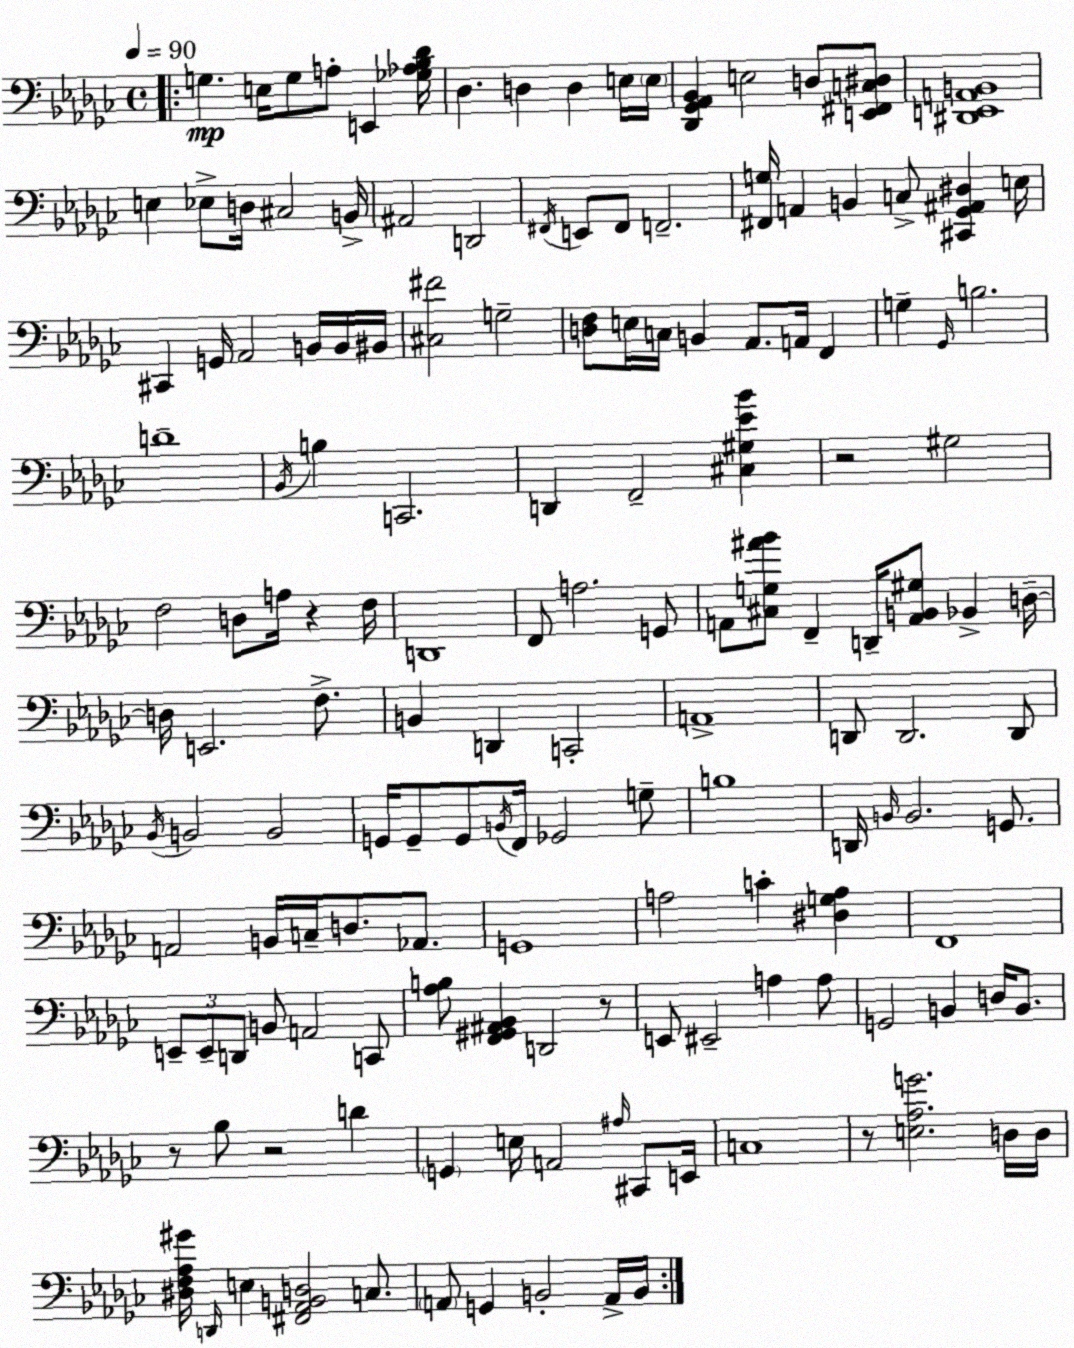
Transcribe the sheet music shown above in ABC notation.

X:1
T:
M:C
L:1/8
Q:1/4=90
K:Ebm clef=bass
|: !mp!=G,3 =E,/2 =G, .=A, =E,,2 [_G,_A,B,D]/2 | D,3 =D,2 =D,2 =E,/2 =E,/2 | [D,,G,,A,,B,,]2 =E,4 =D, [=E,,^F,,=C,^D,] | [^D,,=E,,=A,,=B,,]8 |
=E,2 !accent!_E, =D,/2 ^C,4 !accent!=B,,/2 | ^A,,4 =D,,4 | {/^F,,/2} =E,, ^F,, !tenuto!=F,,6 | [^F,,=G,]/2 =A,,2 =B,,2 !accent!=C, [^C,,_G,,^A,,^D,]2 =E,/2 |
^C,,2 =G,,/2 A,,4 =B,,/2 =B,,/2 ^B,,/2 | [^C,^F]4 !tenuto!=G,4 | [=D,F,] =E,/2 =C,/2 =B,,2 A,,3/2 =A,,/2 F,,2 | !tenuto!=G,2 {_G,,/2} =B,6 |
!tenuto!=D8 | {/B,,/2} =B,2 =C,,6 | =D,,2 !tenuto!F,,4 [^C,^G,EB]2 | z4 ^G,4 |
F,4 =D, =A,/2 z2 F,/2 | =D,,8 | F,, =A,6 =G,, | =A,, [^C,=G,^AB] !tenuto!F,,2 !tenuto!=D,,/2 [=A,,=B,,^G,] !accent!_B,,2 !tenuto!=D,/2- |
=D,/2 =E,,6 !accent!F,3/2 | =B,,2 =D,,2 .=C,,4 | !accent!=A,,8 | =D,, =D,,6 =D,, |
{/B,,/2} =B,,4 =B,,4 | =G,,/2 !tenuto!=G,, =G,, {/=B,,/2} F,,/2 _G,,4 !tenuto!=G, | =B,8 | =D,,/2 {=B,,/2} =B,,6 =G,,3/2 |
=A,,4 =B,,/2 !tenuto!=C,/2 =D,3/2 _A,,3/2 | =G,,8 | =A,4 .=C2 [^D,=G,=A,]2 | F,,8 |
(3!tenuto!=E,, !tenuto!=E,, =D,, =B,, =A,,4 =C,, | [A,=B,] [F,,^G,,^A,,_B,,]2 =D,,4 z | =E,, !tenuto!^E,,4 =A,2 =A, | =G,,4 =B,,2 =D,/2 =B,,3/2 |
z B, z4 =D2 | =G,,2 =E,/2 =A,,4 {^A,/2} ^C,, =E,,/2 | =C,8 | z [=E,A,=G]6 =D,/2 =D,/2 |
[^D,F,A,^G]/2 {=D,,/2} =E,2 [^F,,A,,=B,,=D,]4 =C,3/2 | =A,, =G,,2 .=B,,4 !accent!=A,,/2 =B,,/2 :|